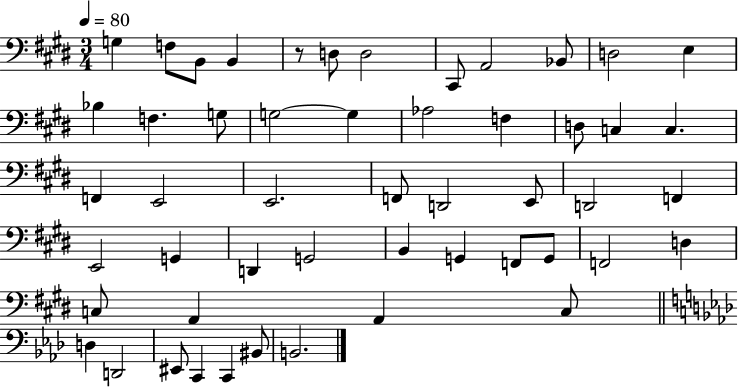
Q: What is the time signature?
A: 3/4